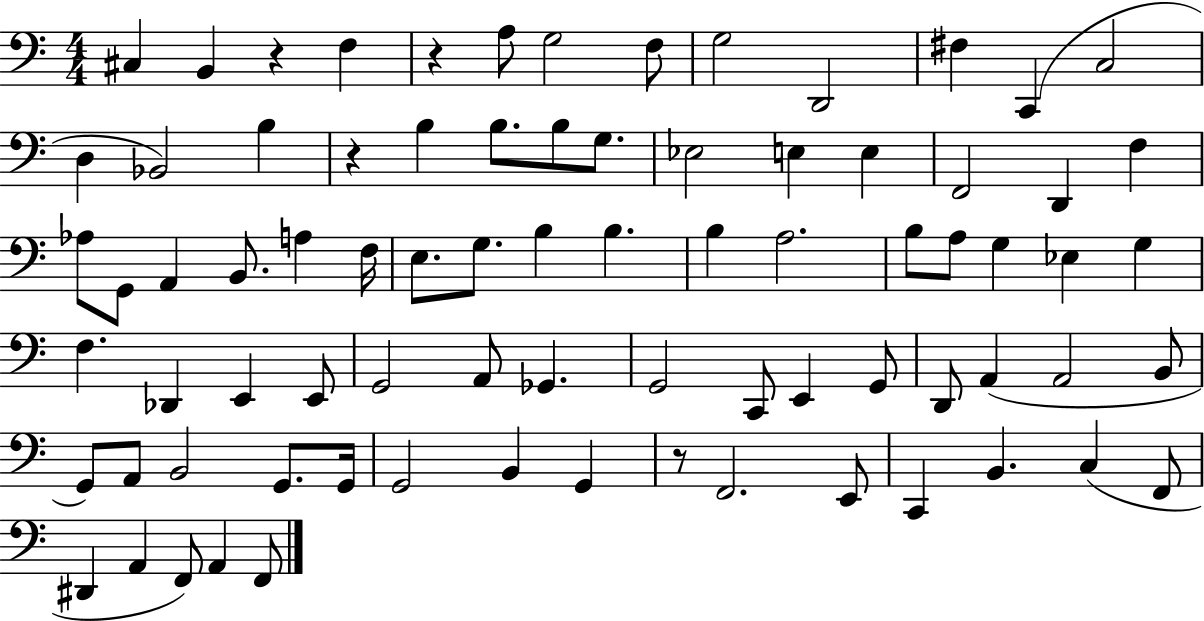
{
  \clef bass
  \numericTimeSignature
  \time 4/4
  \key c \major
  cis4 b,4 r4 f4 | r4 a8 g2 f8 | g2 d,2 | fis4 c,4( c2 | \break d4 bes,2) b4 | r4 b4 b8. b8 g8. | ees2 e4 e4 | f,2 d,4 f4 | \break aes8 g,8 a,4 b,8. a4 f16 | e8. g8. b4 b4. | b4 a2. | b8 a8 g4 ees4 g4 | \break f4. des,4 e,4 e,8 | g,2 a,8 ges,4. | g,2 c,8 e,4 g,8 | d,8 a,4( a,2 b,8 | \break g,8) a,8 b,2 g,8. g,16 | g,2 b,4 g,4 | r8 f,2. e,8 | c,4 b,4. c4( f,8 | \break dis,4 a,4 f,8) a,4 f,8 | \bar "|."
}